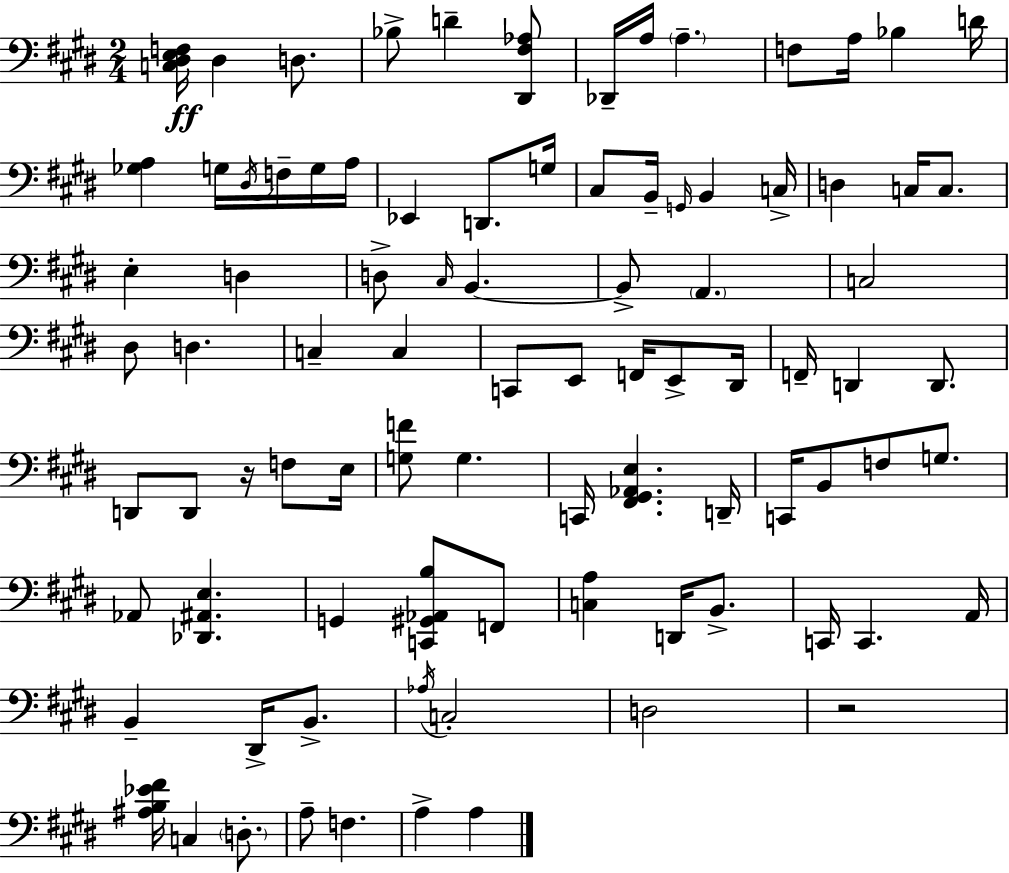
[C3,D#3,E3,F3]/s D#3/q D3/e. Bb3/e D4/q [D#2,F#3,Ab3]/e Db2/s A3/s A3/q. F3/e A3/s Bb3/q D4/s [Gb3,A3]/q G3/s {D#3/s} F3/s G3/s A3/s Eb2/q D2/e. G3/s C#3/e B2/s {G2/s} B2/q C3/s D3/q C3/s C3/e. E3/q D3/q D3/e {C#3/s} B2/q. B2/e A2/q. C3/h D#3/e D3/q. C3/q C3/q C2/e E2/e F2/s E2/e D#2/s F2/s D2/q D2/e. D2/e D2/e R/s F3/e E3/s [G3,F4]/e G3/q. C2/s [F#2,G#2,Ab2,E3]/q. D2/s C2/s B2/e F3/e G3/e. Ab2/e [Db2,A#2,E3]/q. G2/q [C2,G#2,Ab2,B3]/e F2/e [C3,A3]/q D2/s B2/e. C2/s C2/q. A2/s B2/q D#2/s B2/e. {Ab3/s} C3/h D3/h R/h [A#3,B3,Eb4,F#4]/s C3/q D3/e. A3/e F3/q. A3/q A3/q